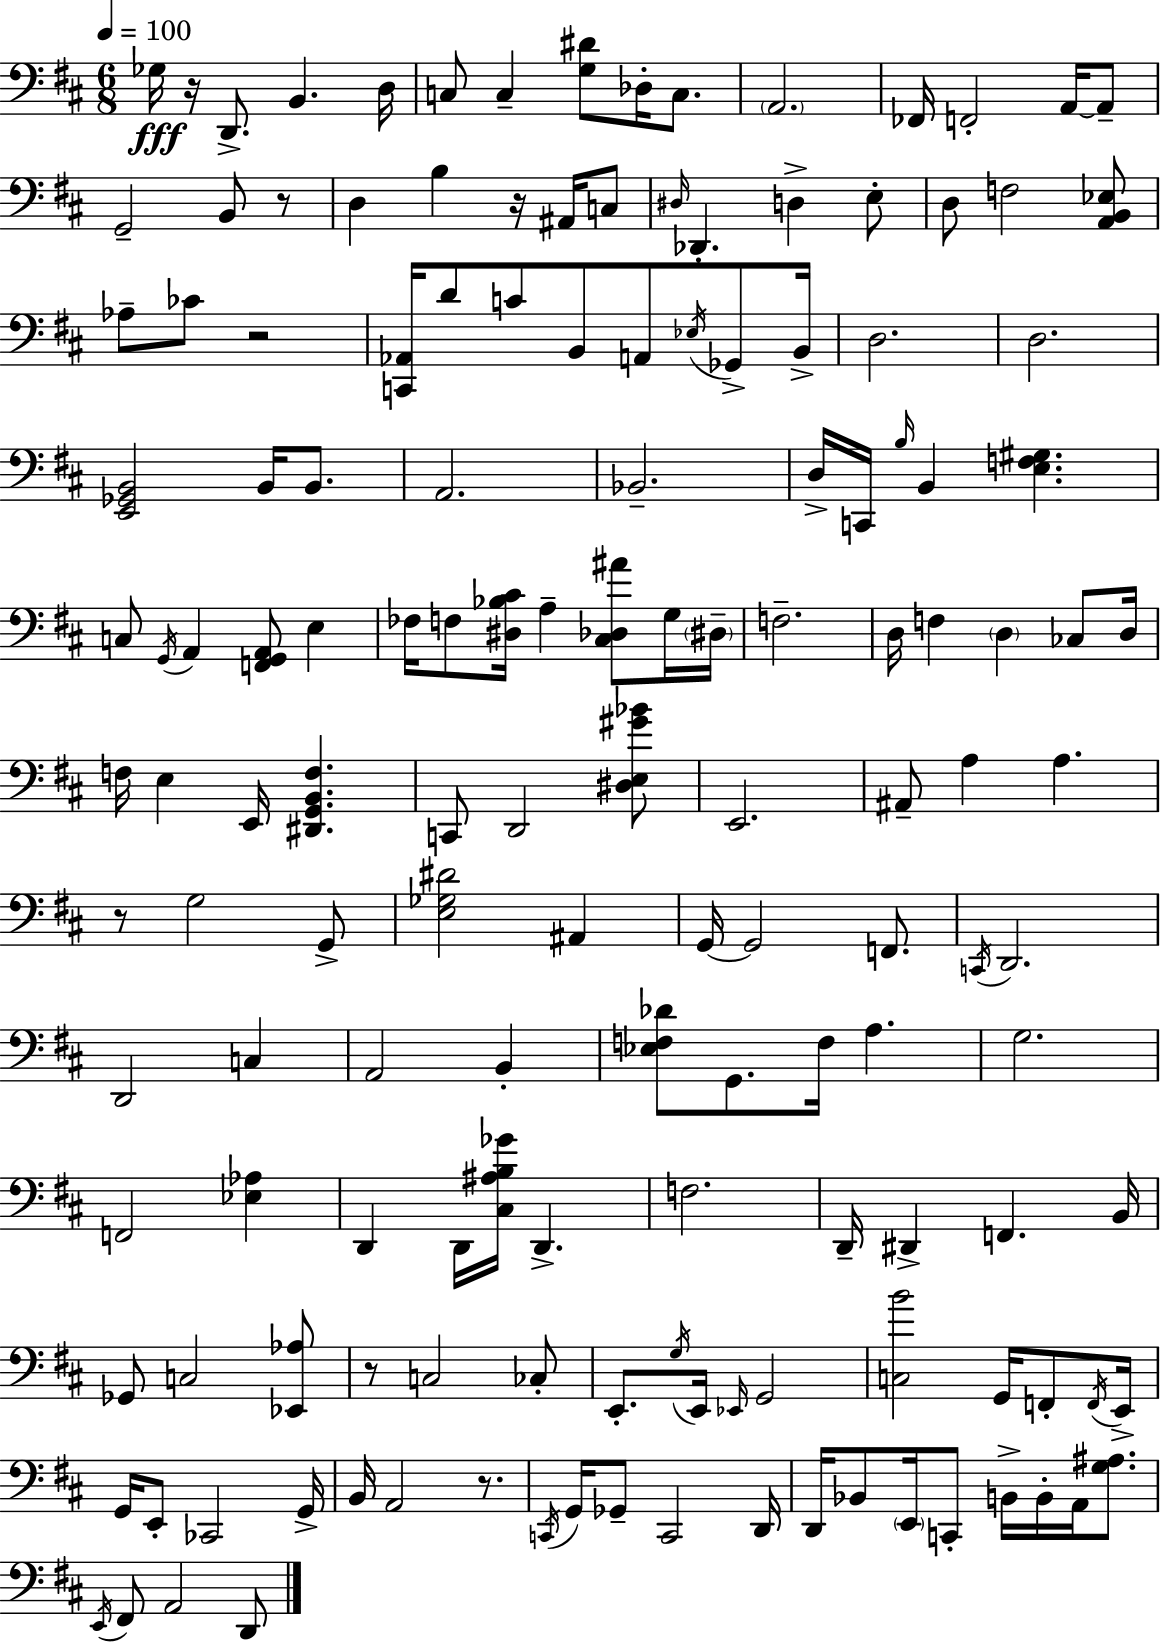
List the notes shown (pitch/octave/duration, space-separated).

Gb3/s R/s D2/e. B2/q. D3/s C3/e C3/q [G3,D#4]/e Db3/s C3/e. A2/h. Fb2/s F2/h A2/s A2/e G2/h B2/e R/e D3/q B3/q R/s A#2/s C3/e {D#3/s} Db2/q. D3/q E3/e D3/e F3/h [A2,B2,Eb3]/e Ab3/e Cb4/e R/h [C2,Ab2]/s D4/e C4/e B2/e A2/e {Eb3/s} Gb2/e B2/s D3/h. D3/h. [E2,Gb2,B2]/h B2/s B2/e. A2/h. Bb2/h. D3/s C2/s {B3/s} B2/q [E3,F3,G#3]/q. C3/e {G2/s} A2/q [F2,G2,A2]/e E3/q Fb3/s F3/e [D#3,Bb3,C#4]/s A3/q [C#3,Db3,A#4]/e G3/s D#3/s F3/h. D3/s F3/q D3/q Cb3/e D3/s F3/s E3/q E2/s [D#2,G2,B2,F3]/q. C2/e D2/h [D#3,E3,G#4,Bb4]/e E2/h. A#2/e A3/q A3/q. R/e G3/h G2/e [E3,Gb3,D#4]/h A#2/q G2/s G2/h F2/e. {C2/s} D2/h. D2/h C3/q A2/h B2/q [Eb3,F3,Db4]/e G2/e. F3/s A3/q. G3/h. F2/h [Eb3,Ab3]/q D2/q D2/s [C#3,A#3,B3,Gb4]/s D2/q. F3/h. D2/s D#2/q F2/q. B2/s Gb2/e C3/h [Eb2,Ab3]/e R/e C3/h Cb3/e E2/e. {G3/s} E2/s {Eb2/s} G2/h [C3,B4]/h G2/s F2/e {F2/s} E2/s G2/s E2/e Cb2/h G2/s B2/s A2/h R/e. {C2/s} G2/s Gb2/e C2/h D2/s D2/s Bb2/e E2/s C2/e B2/s B2/s A2/s [G3,A#3]/e. {E2/s} F#2/e A2/h D2/e